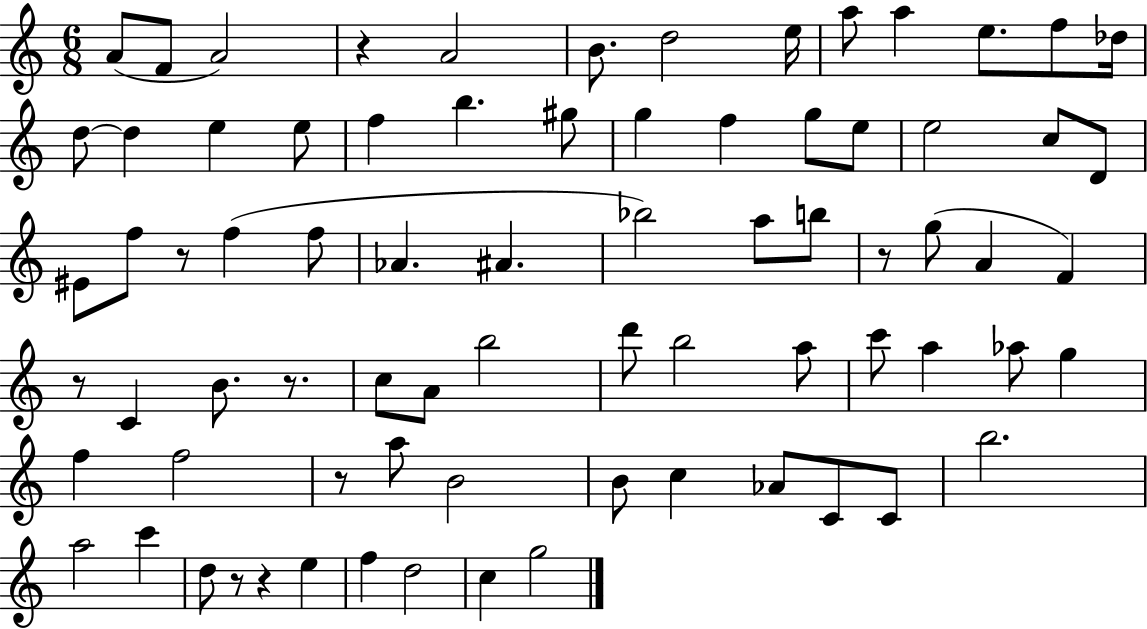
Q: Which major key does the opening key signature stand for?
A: C major